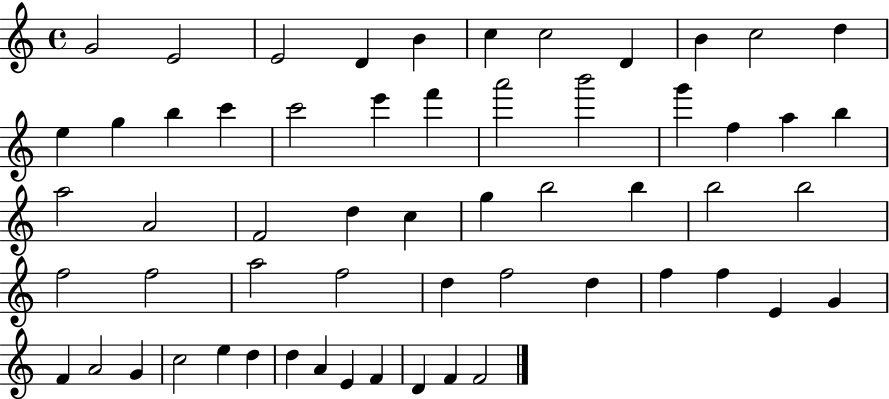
G4/h E4/h E4/h D4/q B4/q C5/q C5/h D4/q B4/q C5/h D5/q E5/q G5/q B5/q C6/q C6/h E6/q F6/q A6/h B6/h G6/q F5/q A5/q B5/q A5/h A4/h F4/h D5/q C5/q G5/q B5/h B5/q B5/h B5/h F5/h F5/h A5/h F5/h D5/q F5/h D5/q F5/q F5/q E4/q G4/q F4/q A4/h G4/q C5/h E5/q D5/q D5/q A4/q E4/q F4/q D4/q F4/q F4/h